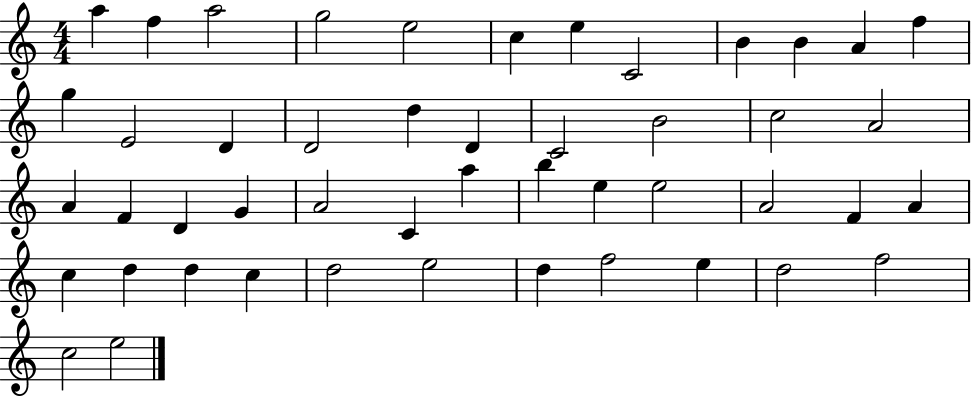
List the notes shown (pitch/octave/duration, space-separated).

A5/q F5/q A5/h G5/h E5/h C5/q E5/q C4/h B4/q B4/q A4/q F5/q G5/q E4/h D4/q D4/h D5/q D4/q C4/h B4/h C5/h A4/h A4/q F4/q D4/q G4/q A4/h C4/q A5/q B5/q E5/q E5/h A4/h F4/q A4/q C5/q D5/q D5/q C5/q D5/h E5/h D5/q F5/h E5/q D5/h F5/h C5/h E5/h